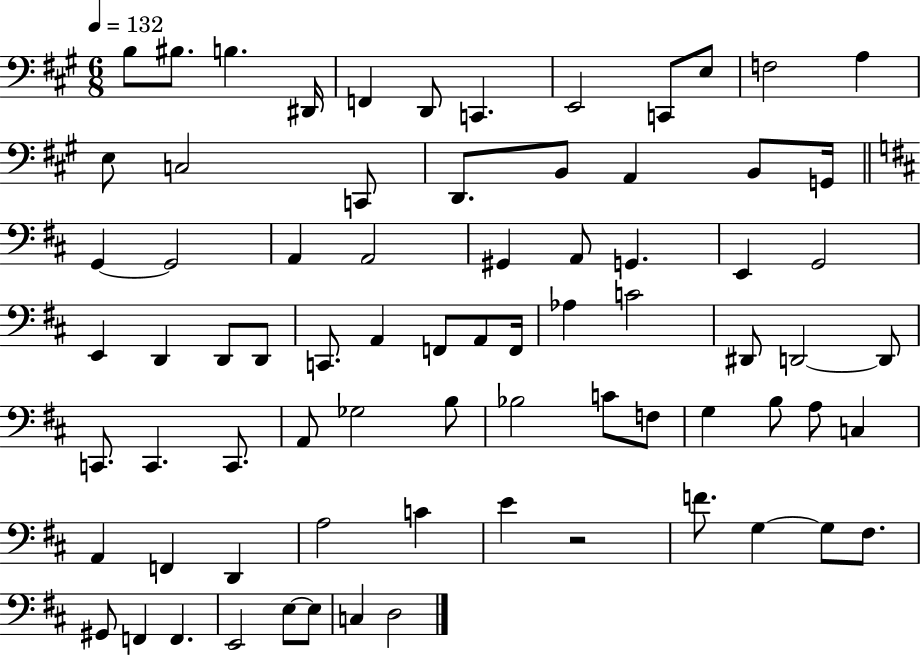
B3/e B#3/e. B3/q. D#2/s F2/q D2/e C2/q. E2/h C2/e E3/e F3/h A3/q E3/e C3/h C2/e D2/e. B2/e A2/q B2/e G2/s G2/q G2/h A2/q A2/h G#2/q A2/e G2/q. E2/q G2/h E2/q D2/q D2/e D2/e C2/e. A2/q F2/e A2/e F2/s Ab3/q C4/h D#2/e D2/h D2/e C2/e. C2/q. C2/e. A2/e Gb3/h B3/e Bb3/h C4/e F3/e G3/q B3/e A3/e C3/q A2/q F2/q D2/q A3/h C4/q E4/q R/h F4/e. G3/q G3/e F#3/e. G#2/e F2/q F2/q. E2/h E3/e E3/e C3/q D3/h